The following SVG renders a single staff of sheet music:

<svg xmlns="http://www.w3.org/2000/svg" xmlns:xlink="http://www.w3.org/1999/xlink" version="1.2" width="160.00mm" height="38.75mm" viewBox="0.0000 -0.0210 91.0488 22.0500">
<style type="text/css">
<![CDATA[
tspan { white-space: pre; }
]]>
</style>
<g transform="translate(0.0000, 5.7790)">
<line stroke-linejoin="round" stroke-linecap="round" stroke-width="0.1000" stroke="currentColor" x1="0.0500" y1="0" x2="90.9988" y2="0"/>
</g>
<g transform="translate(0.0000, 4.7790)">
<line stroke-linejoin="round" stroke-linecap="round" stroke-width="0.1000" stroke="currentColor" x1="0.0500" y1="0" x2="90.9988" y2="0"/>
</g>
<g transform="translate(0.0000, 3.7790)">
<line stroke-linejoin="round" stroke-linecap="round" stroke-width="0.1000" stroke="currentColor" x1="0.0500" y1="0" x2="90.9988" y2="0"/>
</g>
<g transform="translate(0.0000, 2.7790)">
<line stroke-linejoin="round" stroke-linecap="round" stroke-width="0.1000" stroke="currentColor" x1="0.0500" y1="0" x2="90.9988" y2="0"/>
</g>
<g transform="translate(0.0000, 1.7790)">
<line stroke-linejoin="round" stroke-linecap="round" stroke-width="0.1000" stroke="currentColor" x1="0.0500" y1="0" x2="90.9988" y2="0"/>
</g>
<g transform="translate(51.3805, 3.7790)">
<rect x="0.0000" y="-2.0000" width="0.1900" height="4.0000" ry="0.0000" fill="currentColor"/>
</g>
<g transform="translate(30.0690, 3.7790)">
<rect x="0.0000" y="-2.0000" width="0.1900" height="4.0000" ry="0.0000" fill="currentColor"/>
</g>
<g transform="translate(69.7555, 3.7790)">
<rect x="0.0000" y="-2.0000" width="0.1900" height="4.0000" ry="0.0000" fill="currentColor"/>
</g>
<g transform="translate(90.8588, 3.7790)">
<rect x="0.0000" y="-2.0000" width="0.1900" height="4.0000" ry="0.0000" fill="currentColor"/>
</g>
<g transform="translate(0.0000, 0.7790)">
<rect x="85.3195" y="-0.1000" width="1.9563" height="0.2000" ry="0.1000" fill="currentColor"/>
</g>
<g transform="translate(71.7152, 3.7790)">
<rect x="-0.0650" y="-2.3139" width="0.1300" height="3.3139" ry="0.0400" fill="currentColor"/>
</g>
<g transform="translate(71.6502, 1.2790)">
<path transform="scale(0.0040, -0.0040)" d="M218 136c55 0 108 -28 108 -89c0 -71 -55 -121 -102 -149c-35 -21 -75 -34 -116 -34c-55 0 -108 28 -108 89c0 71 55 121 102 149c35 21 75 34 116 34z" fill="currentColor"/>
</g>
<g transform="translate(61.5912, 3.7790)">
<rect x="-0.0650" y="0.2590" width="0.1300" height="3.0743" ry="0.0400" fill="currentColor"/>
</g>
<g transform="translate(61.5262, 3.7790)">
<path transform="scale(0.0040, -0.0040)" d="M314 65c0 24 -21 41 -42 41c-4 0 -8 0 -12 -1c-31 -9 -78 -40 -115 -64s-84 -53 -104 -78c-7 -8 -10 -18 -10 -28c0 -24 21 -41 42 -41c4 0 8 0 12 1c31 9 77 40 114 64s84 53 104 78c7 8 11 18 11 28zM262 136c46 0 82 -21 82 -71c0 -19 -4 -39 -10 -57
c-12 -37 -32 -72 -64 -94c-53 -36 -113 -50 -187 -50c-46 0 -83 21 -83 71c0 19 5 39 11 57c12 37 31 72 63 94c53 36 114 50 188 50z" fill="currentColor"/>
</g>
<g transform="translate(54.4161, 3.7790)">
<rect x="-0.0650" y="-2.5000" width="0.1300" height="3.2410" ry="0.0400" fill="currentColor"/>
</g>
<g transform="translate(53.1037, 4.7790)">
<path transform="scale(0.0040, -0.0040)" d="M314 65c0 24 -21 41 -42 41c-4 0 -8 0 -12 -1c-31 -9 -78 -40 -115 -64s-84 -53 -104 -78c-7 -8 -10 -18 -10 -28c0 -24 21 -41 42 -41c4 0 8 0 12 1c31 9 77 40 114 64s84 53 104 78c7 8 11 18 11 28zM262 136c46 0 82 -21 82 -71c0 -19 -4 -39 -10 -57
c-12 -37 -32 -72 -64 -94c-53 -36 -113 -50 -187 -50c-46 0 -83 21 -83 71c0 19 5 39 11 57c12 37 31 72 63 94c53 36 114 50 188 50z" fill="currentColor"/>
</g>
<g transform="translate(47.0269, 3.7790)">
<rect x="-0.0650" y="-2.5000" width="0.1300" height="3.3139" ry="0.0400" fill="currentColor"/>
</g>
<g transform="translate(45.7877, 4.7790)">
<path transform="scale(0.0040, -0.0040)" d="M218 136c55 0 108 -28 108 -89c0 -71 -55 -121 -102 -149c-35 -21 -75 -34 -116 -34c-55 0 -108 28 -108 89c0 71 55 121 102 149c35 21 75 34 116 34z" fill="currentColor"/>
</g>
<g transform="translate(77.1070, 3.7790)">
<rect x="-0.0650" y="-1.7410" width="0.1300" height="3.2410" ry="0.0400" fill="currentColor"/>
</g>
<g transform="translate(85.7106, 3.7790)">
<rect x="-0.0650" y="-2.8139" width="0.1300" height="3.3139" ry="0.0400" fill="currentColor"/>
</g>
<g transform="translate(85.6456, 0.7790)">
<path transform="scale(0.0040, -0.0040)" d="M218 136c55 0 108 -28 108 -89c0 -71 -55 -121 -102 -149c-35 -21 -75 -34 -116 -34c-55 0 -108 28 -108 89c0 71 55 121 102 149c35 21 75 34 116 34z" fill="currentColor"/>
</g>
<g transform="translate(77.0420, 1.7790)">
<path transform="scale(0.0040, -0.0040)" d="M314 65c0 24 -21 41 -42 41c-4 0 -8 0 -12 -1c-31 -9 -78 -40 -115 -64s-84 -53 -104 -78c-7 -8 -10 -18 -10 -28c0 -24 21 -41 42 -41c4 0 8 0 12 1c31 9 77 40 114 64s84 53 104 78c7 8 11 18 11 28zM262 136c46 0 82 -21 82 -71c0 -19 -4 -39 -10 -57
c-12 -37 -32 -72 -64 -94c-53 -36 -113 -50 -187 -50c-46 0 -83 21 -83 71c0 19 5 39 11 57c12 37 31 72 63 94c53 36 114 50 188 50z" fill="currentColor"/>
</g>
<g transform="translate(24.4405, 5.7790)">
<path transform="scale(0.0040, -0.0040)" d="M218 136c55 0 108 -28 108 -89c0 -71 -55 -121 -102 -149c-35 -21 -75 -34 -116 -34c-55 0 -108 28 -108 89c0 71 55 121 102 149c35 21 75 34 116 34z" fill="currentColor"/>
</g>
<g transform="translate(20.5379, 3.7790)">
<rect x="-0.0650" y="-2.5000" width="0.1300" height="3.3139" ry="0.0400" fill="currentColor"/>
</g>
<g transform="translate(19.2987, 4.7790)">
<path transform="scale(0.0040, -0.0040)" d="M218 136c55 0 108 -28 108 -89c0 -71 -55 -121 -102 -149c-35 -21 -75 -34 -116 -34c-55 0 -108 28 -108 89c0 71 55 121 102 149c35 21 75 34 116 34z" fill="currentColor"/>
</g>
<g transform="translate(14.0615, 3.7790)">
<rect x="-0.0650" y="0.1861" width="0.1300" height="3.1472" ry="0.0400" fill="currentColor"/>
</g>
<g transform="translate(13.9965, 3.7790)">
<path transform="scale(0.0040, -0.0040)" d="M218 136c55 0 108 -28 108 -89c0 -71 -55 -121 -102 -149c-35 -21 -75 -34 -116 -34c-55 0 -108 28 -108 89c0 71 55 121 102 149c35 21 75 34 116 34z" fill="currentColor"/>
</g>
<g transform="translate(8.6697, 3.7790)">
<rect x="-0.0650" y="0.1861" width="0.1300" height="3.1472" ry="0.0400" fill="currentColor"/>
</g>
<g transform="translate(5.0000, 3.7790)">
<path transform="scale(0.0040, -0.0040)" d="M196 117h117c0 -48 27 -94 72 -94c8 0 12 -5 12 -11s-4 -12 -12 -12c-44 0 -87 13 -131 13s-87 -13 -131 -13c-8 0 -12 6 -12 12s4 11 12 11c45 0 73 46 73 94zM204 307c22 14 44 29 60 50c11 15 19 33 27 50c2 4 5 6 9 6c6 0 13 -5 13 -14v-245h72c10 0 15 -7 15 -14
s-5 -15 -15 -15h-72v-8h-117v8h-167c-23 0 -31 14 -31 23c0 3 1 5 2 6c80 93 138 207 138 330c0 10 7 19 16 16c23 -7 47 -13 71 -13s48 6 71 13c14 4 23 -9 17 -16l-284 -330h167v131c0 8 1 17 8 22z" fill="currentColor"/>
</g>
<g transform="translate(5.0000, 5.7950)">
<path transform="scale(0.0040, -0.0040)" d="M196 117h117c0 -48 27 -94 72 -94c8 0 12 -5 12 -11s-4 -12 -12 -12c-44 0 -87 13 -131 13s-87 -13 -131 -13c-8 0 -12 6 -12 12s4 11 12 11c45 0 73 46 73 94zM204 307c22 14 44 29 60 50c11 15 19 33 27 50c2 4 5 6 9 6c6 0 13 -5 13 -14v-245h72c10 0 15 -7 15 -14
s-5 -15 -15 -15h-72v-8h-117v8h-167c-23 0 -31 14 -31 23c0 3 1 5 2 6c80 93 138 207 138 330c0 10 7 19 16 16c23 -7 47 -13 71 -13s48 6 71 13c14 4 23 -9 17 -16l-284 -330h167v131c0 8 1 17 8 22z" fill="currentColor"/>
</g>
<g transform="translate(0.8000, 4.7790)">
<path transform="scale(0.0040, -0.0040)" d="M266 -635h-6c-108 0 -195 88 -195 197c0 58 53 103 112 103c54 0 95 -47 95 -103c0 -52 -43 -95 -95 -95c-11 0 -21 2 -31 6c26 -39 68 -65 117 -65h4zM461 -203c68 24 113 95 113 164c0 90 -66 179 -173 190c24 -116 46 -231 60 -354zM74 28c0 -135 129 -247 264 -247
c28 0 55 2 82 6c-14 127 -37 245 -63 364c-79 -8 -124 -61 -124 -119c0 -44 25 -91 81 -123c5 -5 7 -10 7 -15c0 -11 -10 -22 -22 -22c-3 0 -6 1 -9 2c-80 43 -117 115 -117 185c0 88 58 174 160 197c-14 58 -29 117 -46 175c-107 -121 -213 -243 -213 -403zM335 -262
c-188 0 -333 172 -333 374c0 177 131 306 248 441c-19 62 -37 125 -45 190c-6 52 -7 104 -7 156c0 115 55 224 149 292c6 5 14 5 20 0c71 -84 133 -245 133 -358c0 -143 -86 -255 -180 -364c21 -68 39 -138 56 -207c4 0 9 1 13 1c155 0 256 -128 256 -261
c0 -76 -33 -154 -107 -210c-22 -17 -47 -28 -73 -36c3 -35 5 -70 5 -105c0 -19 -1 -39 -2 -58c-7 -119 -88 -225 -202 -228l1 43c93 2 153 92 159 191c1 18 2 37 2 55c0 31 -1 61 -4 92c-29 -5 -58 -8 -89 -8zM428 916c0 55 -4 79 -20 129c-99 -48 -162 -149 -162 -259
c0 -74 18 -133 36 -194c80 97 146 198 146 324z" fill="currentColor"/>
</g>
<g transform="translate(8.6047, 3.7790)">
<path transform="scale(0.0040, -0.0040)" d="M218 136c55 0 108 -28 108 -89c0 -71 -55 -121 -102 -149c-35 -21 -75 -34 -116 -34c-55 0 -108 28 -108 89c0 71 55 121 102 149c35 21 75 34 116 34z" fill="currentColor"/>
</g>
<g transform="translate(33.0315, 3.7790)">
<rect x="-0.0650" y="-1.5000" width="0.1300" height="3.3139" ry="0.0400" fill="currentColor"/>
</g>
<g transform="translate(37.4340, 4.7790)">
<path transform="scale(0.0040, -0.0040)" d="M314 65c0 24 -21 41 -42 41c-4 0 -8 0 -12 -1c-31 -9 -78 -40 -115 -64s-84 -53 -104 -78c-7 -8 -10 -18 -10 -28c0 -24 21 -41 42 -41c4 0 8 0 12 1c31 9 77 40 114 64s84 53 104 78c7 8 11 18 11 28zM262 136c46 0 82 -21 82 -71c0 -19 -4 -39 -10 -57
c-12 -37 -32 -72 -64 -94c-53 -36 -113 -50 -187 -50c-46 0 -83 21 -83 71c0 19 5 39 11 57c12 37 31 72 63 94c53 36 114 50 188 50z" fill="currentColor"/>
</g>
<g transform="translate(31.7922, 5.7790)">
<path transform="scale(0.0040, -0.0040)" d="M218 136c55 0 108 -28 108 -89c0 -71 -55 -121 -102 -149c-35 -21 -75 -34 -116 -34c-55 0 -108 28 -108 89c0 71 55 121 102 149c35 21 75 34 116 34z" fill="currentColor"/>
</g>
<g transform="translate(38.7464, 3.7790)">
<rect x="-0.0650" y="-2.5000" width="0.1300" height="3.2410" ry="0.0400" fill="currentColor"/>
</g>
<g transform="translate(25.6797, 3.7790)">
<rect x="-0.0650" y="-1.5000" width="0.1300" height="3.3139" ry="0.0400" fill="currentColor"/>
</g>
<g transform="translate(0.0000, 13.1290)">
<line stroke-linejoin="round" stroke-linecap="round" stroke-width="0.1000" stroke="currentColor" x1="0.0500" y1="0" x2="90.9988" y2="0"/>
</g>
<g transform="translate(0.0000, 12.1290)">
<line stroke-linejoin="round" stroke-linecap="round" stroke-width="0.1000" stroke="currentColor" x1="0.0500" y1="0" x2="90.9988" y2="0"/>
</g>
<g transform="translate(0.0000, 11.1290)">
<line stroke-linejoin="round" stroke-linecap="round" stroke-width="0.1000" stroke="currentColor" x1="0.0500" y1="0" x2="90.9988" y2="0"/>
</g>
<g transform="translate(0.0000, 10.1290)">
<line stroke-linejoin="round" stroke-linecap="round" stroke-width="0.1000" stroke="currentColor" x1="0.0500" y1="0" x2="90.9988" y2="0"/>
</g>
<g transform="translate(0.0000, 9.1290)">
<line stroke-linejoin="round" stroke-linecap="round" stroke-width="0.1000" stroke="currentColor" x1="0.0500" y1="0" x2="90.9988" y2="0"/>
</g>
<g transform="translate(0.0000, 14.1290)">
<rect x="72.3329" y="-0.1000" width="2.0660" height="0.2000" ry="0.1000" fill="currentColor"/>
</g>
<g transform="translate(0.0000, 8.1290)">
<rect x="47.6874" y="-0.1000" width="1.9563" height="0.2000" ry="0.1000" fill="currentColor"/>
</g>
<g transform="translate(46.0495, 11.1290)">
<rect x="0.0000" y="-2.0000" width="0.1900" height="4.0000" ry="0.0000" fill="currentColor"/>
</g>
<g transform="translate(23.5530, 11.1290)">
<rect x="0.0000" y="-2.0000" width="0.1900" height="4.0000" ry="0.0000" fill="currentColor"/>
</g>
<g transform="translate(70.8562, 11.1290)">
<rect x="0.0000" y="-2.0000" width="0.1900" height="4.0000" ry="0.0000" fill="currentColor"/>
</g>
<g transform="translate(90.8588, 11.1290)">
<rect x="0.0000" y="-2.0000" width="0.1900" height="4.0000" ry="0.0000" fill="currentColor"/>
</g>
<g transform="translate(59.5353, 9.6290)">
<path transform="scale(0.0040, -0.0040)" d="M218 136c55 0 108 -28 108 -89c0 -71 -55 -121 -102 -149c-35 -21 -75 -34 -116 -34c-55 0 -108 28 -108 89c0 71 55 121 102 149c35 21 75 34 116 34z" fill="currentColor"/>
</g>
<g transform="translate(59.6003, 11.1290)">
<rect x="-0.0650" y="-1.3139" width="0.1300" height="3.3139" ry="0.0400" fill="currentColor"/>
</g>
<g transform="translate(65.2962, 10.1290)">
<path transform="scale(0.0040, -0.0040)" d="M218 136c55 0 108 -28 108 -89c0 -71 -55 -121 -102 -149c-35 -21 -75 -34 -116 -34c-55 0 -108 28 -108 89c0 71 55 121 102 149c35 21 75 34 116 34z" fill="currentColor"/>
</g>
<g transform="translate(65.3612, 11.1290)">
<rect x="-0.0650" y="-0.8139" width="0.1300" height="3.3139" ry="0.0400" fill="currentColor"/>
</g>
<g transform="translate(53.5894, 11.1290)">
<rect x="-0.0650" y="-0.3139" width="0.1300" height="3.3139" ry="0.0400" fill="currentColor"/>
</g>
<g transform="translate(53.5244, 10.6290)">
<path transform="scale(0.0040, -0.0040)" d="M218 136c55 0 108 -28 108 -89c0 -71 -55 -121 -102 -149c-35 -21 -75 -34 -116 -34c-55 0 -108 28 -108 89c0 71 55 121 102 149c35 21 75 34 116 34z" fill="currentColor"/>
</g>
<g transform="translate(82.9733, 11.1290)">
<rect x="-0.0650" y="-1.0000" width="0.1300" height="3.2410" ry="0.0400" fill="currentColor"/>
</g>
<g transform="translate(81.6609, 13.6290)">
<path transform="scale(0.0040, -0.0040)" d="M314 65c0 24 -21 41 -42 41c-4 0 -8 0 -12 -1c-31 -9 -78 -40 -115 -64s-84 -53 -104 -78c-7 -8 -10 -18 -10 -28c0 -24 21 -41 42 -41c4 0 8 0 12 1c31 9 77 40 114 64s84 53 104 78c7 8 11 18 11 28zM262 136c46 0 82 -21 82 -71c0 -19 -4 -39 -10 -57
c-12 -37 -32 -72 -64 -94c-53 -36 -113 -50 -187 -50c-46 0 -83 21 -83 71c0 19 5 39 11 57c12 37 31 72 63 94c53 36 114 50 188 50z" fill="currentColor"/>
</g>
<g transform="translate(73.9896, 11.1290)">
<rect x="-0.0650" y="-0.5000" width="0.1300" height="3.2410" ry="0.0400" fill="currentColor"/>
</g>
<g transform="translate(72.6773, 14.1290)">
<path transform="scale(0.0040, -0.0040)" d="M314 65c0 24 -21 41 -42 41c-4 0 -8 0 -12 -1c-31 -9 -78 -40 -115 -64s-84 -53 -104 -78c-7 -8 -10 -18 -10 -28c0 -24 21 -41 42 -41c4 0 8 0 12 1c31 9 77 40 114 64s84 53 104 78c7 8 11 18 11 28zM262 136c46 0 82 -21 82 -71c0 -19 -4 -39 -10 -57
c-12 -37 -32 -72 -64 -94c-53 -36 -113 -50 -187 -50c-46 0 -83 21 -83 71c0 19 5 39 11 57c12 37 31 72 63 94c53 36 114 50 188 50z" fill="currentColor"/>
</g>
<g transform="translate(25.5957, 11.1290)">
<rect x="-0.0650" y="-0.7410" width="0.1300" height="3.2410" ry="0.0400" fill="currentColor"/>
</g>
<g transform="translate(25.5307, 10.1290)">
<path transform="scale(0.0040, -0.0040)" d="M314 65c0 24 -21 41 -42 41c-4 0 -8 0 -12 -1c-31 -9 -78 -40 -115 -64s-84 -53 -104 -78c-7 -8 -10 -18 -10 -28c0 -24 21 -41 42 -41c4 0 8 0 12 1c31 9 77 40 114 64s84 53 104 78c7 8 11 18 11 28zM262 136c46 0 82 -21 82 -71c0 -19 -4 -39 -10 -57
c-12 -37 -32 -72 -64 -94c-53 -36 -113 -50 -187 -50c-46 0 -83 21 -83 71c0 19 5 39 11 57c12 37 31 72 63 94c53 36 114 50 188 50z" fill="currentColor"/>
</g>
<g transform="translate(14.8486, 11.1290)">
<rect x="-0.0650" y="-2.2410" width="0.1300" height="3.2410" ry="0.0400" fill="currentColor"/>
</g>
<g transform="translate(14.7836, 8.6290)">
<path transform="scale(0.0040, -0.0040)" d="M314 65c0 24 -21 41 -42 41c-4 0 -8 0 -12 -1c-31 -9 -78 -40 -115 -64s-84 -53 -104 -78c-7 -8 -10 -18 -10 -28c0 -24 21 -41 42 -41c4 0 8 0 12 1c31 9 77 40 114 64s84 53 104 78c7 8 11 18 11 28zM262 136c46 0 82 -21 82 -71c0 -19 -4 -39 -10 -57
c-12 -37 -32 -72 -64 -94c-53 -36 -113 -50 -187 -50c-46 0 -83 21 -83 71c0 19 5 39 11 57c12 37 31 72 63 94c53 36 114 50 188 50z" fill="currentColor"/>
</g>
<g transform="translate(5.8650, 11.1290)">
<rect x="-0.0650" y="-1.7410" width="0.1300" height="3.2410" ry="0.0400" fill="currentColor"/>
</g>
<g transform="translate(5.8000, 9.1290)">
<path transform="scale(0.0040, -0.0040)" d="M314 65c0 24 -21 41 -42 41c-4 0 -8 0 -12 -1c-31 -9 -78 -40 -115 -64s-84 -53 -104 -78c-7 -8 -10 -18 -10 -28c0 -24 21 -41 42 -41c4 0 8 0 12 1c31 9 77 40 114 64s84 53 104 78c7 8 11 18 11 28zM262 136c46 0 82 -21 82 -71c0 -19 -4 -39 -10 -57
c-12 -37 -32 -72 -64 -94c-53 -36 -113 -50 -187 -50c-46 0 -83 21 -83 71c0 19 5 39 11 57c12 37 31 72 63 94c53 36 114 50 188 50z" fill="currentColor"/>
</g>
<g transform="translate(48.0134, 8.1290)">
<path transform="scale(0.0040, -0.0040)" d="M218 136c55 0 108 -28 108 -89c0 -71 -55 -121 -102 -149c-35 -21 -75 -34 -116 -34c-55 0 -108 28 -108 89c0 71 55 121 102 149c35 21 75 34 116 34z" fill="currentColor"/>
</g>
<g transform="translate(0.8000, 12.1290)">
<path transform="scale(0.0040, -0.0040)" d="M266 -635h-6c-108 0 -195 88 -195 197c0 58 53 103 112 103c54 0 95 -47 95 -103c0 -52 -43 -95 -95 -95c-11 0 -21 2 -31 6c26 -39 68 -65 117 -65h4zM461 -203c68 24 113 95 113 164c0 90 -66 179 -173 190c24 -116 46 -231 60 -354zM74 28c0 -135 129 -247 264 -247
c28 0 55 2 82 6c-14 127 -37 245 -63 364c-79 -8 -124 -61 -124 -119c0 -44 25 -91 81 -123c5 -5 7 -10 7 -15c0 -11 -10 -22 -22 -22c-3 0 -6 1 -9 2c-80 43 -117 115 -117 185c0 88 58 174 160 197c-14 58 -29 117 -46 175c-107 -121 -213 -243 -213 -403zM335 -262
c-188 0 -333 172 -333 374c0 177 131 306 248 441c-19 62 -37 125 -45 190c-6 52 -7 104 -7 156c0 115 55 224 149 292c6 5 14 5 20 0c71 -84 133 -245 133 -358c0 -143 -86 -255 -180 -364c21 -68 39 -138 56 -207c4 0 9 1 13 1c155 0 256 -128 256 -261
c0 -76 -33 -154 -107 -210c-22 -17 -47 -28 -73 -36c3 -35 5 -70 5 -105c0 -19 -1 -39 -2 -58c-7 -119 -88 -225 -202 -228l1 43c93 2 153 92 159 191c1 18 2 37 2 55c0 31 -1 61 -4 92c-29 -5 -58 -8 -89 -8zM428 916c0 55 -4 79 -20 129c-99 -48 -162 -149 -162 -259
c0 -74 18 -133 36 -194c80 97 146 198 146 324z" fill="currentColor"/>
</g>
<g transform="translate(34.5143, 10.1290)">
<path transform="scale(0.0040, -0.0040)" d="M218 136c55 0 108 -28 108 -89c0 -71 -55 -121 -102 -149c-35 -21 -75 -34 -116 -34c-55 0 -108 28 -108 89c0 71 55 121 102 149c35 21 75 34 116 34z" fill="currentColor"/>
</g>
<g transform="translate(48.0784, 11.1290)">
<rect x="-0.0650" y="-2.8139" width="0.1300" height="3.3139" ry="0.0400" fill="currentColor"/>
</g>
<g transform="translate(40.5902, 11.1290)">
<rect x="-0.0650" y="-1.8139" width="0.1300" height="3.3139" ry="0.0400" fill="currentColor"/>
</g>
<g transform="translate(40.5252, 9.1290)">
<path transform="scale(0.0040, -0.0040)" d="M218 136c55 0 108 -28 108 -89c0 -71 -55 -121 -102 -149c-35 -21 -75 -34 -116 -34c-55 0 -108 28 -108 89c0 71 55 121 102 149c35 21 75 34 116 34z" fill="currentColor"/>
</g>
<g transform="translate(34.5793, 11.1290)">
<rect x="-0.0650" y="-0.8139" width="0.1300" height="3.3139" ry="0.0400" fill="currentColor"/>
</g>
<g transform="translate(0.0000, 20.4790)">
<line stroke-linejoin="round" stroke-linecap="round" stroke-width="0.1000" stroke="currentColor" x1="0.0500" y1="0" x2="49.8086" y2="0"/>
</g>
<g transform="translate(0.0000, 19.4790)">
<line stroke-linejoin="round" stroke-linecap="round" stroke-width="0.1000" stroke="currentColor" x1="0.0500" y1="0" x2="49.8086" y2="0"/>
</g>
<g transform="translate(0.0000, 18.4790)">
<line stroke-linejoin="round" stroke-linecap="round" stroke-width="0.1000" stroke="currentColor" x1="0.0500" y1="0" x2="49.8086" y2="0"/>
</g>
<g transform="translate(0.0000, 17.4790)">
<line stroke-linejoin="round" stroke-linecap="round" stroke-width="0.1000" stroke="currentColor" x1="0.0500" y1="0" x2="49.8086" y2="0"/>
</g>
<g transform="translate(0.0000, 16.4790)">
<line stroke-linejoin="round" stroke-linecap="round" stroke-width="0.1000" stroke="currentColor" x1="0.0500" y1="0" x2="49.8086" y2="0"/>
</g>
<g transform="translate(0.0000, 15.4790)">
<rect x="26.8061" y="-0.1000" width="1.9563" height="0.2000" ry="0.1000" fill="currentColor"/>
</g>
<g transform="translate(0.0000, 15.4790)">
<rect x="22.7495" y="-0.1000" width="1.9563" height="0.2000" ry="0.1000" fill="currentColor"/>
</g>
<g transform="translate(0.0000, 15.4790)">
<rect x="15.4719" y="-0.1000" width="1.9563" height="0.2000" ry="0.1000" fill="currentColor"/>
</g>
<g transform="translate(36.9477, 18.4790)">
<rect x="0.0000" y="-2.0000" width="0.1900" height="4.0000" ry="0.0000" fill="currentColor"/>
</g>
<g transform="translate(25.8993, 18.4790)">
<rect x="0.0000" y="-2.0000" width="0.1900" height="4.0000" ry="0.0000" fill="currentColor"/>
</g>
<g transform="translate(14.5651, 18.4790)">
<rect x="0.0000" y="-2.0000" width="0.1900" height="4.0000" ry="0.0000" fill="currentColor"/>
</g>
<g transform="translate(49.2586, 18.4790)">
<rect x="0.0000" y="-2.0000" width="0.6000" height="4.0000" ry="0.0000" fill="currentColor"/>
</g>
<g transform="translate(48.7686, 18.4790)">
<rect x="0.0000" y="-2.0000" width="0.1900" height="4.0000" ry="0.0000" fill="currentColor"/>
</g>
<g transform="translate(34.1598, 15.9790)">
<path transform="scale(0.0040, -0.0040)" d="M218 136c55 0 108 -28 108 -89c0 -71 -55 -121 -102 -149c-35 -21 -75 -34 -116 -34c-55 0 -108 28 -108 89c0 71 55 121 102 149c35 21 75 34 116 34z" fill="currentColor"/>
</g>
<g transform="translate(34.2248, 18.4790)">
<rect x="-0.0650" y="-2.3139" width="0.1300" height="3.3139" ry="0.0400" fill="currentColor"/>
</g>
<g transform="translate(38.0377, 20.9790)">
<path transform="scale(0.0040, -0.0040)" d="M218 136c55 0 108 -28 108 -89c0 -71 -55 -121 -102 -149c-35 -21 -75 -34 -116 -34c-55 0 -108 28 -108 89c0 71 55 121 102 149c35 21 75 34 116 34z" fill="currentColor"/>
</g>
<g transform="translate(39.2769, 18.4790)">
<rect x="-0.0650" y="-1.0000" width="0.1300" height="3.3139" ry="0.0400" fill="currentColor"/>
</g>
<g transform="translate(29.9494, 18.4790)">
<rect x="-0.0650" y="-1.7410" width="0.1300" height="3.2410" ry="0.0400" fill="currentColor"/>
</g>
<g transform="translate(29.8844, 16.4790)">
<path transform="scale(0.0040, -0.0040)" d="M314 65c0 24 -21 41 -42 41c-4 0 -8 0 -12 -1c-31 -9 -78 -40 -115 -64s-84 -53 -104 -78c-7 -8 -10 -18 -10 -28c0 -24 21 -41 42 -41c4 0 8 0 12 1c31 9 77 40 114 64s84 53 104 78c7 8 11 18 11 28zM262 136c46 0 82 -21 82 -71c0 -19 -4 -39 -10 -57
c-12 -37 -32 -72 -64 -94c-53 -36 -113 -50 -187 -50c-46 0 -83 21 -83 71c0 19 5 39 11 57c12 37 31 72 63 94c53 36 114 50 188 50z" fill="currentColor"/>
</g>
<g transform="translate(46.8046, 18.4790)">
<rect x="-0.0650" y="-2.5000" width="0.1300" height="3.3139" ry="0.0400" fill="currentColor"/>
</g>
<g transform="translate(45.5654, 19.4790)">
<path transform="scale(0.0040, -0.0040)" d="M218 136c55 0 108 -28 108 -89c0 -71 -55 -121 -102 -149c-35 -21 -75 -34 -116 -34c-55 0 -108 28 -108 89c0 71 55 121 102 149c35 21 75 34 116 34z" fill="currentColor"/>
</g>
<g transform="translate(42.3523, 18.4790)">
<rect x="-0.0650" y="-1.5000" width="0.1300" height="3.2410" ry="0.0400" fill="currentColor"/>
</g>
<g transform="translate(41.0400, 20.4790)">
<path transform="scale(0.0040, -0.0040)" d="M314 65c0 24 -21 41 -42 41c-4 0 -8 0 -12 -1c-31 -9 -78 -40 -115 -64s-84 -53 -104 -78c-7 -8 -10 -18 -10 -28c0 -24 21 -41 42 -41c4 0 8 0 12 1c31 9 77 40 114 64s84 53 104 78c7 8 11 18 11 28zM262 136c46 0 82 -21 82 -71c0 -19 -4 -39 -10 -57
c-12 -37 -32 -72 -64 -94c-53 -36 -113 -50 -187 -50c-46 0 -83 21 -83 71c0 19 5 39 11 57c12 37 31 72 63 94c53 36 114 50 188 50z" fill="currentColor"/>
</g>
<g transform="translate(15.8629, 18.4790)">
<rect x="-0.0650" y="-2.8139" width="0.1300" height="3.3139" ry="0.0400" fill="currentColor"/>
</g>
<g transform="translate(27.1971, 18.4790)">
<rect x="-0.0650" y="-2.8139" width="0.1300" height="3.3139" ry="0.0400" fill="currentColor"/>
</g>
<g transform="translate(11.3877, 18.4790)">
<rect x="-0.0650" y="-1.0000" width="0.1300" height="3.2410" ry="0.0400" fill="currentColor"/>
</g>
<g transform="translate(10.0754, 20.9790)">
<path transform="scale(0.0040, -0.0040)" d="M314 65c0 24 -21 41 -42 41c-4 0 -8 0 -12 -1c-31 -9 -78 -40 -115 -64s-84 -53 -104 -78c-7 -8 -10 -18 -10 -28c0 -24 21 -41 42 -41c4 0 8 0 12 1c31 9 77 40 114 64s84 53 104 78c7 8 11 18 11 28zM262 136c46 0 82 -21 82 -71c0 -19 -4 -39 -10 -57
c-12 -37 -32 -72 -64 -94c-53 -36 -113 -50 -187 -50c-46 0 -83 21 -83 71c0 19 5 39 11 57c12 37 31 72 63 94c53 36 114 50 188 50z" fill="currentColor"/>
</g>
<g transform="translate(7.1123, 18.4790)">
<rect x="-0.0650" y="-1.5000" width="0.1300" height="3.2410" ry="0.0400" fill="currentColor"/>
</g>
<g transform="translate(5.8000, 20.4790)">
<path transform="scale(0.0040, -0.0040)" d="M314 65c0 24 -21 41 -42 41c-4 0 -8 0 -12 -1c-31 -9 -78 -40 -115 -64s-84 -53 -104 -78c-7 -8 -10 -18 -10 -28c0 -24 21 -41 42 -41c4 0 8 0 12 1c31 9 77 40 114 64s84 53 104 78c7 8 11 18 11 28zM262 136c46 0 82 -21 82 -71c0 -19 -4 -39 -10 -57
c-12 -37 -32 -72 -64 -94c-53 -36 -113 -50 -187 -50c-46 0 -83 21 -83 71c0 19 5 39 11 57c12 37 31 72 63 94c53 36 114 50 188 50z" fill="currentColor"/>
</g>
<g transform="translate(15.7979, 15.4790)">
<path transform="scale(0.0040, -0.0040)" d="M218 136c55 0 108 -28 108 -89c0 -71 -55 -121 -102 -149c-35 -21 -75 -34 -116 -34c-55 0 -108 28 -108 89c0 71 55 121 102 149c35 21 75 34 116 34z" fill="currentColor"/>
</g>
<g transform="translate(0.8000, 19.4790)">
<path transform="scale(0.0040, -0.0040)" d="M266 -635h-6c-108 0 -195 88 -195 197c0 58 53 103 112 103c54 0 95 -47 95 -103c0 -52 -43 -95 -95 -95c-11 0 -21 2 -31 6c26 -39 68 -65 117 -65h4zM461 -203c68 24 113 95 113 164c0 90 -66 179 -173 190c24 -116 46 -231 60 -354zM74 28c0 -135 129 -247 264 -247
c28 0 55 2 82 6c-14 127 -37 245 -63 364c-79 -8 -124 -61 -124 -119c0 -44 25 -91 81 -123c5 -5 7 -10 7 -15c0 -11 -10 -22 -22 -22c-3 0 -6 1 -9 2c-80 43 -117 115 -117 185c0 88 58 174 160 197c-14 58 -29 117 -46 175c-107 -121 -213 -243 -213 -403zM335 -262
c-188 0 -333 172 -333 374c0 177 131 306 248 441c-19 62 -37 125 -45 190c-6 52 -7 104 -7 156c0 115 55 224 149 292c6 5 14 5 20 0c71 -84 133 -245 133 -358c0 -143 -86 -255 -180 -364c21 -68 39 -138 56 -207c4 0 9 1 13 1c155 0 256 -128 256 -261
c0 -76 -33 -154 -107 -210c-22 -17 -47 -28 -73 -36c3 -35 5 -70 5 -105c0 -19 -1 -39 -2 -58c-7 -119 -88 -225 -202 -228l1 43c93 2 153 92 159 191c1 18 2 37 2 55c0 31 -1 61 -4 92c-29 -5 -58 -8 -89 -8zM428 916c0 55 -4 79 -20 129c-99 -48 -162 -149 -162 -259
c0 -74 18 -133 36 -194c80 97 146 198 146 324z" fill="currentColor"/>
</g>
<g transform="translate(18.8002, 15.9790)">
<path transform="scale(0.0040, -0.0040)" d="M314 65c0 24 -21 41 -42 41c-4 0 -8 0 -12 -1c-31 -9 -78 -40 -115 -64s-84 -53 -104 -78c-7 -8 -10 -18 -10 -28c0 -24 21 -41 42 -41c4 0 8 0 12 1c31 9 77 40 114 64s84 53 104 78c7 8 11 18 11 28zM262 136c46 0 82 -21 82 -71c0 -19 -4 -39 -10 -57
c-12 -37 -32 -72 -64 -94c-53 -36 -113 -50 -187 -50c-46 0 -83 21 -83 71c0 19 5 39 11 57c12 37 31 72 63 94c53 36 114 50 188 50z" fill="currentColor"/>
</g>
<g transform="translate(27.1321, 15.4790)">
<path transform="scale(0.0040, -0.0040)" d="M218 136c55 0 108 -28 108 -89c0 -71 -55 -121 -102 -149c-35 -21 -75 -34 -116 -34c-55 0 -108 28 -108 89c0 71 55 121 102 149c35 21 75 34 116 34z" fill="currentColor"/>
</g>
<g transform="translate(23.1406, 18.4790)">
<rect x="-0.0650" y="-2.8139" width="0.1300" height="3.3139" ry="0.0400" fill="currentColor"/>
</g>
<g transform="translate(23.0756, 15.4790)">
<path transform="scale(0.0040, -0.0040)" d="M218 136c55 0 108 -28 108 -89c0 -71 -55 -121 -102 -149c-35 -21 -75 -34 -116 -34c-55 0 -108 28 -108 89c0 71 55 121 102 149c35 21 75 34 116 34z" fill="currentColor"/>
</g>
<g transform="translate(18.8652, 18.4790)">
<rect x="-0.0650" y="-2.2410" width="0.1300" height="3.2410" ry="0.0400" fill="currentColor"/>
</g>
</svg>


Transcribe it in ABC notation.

X:1
T:
M:4/4
L:1/8
K:C
B2 B2 G2 E2 | E2 G4 G2 | G4 B4 | g2 f4 a2 |
f4 g4 | d4 d2 f2 | a2 c2 e2 d2 | C4 D4 |
E4 D4 | a2 g4 a2 | a2 f4 g2 | D2 E4 G2 |]